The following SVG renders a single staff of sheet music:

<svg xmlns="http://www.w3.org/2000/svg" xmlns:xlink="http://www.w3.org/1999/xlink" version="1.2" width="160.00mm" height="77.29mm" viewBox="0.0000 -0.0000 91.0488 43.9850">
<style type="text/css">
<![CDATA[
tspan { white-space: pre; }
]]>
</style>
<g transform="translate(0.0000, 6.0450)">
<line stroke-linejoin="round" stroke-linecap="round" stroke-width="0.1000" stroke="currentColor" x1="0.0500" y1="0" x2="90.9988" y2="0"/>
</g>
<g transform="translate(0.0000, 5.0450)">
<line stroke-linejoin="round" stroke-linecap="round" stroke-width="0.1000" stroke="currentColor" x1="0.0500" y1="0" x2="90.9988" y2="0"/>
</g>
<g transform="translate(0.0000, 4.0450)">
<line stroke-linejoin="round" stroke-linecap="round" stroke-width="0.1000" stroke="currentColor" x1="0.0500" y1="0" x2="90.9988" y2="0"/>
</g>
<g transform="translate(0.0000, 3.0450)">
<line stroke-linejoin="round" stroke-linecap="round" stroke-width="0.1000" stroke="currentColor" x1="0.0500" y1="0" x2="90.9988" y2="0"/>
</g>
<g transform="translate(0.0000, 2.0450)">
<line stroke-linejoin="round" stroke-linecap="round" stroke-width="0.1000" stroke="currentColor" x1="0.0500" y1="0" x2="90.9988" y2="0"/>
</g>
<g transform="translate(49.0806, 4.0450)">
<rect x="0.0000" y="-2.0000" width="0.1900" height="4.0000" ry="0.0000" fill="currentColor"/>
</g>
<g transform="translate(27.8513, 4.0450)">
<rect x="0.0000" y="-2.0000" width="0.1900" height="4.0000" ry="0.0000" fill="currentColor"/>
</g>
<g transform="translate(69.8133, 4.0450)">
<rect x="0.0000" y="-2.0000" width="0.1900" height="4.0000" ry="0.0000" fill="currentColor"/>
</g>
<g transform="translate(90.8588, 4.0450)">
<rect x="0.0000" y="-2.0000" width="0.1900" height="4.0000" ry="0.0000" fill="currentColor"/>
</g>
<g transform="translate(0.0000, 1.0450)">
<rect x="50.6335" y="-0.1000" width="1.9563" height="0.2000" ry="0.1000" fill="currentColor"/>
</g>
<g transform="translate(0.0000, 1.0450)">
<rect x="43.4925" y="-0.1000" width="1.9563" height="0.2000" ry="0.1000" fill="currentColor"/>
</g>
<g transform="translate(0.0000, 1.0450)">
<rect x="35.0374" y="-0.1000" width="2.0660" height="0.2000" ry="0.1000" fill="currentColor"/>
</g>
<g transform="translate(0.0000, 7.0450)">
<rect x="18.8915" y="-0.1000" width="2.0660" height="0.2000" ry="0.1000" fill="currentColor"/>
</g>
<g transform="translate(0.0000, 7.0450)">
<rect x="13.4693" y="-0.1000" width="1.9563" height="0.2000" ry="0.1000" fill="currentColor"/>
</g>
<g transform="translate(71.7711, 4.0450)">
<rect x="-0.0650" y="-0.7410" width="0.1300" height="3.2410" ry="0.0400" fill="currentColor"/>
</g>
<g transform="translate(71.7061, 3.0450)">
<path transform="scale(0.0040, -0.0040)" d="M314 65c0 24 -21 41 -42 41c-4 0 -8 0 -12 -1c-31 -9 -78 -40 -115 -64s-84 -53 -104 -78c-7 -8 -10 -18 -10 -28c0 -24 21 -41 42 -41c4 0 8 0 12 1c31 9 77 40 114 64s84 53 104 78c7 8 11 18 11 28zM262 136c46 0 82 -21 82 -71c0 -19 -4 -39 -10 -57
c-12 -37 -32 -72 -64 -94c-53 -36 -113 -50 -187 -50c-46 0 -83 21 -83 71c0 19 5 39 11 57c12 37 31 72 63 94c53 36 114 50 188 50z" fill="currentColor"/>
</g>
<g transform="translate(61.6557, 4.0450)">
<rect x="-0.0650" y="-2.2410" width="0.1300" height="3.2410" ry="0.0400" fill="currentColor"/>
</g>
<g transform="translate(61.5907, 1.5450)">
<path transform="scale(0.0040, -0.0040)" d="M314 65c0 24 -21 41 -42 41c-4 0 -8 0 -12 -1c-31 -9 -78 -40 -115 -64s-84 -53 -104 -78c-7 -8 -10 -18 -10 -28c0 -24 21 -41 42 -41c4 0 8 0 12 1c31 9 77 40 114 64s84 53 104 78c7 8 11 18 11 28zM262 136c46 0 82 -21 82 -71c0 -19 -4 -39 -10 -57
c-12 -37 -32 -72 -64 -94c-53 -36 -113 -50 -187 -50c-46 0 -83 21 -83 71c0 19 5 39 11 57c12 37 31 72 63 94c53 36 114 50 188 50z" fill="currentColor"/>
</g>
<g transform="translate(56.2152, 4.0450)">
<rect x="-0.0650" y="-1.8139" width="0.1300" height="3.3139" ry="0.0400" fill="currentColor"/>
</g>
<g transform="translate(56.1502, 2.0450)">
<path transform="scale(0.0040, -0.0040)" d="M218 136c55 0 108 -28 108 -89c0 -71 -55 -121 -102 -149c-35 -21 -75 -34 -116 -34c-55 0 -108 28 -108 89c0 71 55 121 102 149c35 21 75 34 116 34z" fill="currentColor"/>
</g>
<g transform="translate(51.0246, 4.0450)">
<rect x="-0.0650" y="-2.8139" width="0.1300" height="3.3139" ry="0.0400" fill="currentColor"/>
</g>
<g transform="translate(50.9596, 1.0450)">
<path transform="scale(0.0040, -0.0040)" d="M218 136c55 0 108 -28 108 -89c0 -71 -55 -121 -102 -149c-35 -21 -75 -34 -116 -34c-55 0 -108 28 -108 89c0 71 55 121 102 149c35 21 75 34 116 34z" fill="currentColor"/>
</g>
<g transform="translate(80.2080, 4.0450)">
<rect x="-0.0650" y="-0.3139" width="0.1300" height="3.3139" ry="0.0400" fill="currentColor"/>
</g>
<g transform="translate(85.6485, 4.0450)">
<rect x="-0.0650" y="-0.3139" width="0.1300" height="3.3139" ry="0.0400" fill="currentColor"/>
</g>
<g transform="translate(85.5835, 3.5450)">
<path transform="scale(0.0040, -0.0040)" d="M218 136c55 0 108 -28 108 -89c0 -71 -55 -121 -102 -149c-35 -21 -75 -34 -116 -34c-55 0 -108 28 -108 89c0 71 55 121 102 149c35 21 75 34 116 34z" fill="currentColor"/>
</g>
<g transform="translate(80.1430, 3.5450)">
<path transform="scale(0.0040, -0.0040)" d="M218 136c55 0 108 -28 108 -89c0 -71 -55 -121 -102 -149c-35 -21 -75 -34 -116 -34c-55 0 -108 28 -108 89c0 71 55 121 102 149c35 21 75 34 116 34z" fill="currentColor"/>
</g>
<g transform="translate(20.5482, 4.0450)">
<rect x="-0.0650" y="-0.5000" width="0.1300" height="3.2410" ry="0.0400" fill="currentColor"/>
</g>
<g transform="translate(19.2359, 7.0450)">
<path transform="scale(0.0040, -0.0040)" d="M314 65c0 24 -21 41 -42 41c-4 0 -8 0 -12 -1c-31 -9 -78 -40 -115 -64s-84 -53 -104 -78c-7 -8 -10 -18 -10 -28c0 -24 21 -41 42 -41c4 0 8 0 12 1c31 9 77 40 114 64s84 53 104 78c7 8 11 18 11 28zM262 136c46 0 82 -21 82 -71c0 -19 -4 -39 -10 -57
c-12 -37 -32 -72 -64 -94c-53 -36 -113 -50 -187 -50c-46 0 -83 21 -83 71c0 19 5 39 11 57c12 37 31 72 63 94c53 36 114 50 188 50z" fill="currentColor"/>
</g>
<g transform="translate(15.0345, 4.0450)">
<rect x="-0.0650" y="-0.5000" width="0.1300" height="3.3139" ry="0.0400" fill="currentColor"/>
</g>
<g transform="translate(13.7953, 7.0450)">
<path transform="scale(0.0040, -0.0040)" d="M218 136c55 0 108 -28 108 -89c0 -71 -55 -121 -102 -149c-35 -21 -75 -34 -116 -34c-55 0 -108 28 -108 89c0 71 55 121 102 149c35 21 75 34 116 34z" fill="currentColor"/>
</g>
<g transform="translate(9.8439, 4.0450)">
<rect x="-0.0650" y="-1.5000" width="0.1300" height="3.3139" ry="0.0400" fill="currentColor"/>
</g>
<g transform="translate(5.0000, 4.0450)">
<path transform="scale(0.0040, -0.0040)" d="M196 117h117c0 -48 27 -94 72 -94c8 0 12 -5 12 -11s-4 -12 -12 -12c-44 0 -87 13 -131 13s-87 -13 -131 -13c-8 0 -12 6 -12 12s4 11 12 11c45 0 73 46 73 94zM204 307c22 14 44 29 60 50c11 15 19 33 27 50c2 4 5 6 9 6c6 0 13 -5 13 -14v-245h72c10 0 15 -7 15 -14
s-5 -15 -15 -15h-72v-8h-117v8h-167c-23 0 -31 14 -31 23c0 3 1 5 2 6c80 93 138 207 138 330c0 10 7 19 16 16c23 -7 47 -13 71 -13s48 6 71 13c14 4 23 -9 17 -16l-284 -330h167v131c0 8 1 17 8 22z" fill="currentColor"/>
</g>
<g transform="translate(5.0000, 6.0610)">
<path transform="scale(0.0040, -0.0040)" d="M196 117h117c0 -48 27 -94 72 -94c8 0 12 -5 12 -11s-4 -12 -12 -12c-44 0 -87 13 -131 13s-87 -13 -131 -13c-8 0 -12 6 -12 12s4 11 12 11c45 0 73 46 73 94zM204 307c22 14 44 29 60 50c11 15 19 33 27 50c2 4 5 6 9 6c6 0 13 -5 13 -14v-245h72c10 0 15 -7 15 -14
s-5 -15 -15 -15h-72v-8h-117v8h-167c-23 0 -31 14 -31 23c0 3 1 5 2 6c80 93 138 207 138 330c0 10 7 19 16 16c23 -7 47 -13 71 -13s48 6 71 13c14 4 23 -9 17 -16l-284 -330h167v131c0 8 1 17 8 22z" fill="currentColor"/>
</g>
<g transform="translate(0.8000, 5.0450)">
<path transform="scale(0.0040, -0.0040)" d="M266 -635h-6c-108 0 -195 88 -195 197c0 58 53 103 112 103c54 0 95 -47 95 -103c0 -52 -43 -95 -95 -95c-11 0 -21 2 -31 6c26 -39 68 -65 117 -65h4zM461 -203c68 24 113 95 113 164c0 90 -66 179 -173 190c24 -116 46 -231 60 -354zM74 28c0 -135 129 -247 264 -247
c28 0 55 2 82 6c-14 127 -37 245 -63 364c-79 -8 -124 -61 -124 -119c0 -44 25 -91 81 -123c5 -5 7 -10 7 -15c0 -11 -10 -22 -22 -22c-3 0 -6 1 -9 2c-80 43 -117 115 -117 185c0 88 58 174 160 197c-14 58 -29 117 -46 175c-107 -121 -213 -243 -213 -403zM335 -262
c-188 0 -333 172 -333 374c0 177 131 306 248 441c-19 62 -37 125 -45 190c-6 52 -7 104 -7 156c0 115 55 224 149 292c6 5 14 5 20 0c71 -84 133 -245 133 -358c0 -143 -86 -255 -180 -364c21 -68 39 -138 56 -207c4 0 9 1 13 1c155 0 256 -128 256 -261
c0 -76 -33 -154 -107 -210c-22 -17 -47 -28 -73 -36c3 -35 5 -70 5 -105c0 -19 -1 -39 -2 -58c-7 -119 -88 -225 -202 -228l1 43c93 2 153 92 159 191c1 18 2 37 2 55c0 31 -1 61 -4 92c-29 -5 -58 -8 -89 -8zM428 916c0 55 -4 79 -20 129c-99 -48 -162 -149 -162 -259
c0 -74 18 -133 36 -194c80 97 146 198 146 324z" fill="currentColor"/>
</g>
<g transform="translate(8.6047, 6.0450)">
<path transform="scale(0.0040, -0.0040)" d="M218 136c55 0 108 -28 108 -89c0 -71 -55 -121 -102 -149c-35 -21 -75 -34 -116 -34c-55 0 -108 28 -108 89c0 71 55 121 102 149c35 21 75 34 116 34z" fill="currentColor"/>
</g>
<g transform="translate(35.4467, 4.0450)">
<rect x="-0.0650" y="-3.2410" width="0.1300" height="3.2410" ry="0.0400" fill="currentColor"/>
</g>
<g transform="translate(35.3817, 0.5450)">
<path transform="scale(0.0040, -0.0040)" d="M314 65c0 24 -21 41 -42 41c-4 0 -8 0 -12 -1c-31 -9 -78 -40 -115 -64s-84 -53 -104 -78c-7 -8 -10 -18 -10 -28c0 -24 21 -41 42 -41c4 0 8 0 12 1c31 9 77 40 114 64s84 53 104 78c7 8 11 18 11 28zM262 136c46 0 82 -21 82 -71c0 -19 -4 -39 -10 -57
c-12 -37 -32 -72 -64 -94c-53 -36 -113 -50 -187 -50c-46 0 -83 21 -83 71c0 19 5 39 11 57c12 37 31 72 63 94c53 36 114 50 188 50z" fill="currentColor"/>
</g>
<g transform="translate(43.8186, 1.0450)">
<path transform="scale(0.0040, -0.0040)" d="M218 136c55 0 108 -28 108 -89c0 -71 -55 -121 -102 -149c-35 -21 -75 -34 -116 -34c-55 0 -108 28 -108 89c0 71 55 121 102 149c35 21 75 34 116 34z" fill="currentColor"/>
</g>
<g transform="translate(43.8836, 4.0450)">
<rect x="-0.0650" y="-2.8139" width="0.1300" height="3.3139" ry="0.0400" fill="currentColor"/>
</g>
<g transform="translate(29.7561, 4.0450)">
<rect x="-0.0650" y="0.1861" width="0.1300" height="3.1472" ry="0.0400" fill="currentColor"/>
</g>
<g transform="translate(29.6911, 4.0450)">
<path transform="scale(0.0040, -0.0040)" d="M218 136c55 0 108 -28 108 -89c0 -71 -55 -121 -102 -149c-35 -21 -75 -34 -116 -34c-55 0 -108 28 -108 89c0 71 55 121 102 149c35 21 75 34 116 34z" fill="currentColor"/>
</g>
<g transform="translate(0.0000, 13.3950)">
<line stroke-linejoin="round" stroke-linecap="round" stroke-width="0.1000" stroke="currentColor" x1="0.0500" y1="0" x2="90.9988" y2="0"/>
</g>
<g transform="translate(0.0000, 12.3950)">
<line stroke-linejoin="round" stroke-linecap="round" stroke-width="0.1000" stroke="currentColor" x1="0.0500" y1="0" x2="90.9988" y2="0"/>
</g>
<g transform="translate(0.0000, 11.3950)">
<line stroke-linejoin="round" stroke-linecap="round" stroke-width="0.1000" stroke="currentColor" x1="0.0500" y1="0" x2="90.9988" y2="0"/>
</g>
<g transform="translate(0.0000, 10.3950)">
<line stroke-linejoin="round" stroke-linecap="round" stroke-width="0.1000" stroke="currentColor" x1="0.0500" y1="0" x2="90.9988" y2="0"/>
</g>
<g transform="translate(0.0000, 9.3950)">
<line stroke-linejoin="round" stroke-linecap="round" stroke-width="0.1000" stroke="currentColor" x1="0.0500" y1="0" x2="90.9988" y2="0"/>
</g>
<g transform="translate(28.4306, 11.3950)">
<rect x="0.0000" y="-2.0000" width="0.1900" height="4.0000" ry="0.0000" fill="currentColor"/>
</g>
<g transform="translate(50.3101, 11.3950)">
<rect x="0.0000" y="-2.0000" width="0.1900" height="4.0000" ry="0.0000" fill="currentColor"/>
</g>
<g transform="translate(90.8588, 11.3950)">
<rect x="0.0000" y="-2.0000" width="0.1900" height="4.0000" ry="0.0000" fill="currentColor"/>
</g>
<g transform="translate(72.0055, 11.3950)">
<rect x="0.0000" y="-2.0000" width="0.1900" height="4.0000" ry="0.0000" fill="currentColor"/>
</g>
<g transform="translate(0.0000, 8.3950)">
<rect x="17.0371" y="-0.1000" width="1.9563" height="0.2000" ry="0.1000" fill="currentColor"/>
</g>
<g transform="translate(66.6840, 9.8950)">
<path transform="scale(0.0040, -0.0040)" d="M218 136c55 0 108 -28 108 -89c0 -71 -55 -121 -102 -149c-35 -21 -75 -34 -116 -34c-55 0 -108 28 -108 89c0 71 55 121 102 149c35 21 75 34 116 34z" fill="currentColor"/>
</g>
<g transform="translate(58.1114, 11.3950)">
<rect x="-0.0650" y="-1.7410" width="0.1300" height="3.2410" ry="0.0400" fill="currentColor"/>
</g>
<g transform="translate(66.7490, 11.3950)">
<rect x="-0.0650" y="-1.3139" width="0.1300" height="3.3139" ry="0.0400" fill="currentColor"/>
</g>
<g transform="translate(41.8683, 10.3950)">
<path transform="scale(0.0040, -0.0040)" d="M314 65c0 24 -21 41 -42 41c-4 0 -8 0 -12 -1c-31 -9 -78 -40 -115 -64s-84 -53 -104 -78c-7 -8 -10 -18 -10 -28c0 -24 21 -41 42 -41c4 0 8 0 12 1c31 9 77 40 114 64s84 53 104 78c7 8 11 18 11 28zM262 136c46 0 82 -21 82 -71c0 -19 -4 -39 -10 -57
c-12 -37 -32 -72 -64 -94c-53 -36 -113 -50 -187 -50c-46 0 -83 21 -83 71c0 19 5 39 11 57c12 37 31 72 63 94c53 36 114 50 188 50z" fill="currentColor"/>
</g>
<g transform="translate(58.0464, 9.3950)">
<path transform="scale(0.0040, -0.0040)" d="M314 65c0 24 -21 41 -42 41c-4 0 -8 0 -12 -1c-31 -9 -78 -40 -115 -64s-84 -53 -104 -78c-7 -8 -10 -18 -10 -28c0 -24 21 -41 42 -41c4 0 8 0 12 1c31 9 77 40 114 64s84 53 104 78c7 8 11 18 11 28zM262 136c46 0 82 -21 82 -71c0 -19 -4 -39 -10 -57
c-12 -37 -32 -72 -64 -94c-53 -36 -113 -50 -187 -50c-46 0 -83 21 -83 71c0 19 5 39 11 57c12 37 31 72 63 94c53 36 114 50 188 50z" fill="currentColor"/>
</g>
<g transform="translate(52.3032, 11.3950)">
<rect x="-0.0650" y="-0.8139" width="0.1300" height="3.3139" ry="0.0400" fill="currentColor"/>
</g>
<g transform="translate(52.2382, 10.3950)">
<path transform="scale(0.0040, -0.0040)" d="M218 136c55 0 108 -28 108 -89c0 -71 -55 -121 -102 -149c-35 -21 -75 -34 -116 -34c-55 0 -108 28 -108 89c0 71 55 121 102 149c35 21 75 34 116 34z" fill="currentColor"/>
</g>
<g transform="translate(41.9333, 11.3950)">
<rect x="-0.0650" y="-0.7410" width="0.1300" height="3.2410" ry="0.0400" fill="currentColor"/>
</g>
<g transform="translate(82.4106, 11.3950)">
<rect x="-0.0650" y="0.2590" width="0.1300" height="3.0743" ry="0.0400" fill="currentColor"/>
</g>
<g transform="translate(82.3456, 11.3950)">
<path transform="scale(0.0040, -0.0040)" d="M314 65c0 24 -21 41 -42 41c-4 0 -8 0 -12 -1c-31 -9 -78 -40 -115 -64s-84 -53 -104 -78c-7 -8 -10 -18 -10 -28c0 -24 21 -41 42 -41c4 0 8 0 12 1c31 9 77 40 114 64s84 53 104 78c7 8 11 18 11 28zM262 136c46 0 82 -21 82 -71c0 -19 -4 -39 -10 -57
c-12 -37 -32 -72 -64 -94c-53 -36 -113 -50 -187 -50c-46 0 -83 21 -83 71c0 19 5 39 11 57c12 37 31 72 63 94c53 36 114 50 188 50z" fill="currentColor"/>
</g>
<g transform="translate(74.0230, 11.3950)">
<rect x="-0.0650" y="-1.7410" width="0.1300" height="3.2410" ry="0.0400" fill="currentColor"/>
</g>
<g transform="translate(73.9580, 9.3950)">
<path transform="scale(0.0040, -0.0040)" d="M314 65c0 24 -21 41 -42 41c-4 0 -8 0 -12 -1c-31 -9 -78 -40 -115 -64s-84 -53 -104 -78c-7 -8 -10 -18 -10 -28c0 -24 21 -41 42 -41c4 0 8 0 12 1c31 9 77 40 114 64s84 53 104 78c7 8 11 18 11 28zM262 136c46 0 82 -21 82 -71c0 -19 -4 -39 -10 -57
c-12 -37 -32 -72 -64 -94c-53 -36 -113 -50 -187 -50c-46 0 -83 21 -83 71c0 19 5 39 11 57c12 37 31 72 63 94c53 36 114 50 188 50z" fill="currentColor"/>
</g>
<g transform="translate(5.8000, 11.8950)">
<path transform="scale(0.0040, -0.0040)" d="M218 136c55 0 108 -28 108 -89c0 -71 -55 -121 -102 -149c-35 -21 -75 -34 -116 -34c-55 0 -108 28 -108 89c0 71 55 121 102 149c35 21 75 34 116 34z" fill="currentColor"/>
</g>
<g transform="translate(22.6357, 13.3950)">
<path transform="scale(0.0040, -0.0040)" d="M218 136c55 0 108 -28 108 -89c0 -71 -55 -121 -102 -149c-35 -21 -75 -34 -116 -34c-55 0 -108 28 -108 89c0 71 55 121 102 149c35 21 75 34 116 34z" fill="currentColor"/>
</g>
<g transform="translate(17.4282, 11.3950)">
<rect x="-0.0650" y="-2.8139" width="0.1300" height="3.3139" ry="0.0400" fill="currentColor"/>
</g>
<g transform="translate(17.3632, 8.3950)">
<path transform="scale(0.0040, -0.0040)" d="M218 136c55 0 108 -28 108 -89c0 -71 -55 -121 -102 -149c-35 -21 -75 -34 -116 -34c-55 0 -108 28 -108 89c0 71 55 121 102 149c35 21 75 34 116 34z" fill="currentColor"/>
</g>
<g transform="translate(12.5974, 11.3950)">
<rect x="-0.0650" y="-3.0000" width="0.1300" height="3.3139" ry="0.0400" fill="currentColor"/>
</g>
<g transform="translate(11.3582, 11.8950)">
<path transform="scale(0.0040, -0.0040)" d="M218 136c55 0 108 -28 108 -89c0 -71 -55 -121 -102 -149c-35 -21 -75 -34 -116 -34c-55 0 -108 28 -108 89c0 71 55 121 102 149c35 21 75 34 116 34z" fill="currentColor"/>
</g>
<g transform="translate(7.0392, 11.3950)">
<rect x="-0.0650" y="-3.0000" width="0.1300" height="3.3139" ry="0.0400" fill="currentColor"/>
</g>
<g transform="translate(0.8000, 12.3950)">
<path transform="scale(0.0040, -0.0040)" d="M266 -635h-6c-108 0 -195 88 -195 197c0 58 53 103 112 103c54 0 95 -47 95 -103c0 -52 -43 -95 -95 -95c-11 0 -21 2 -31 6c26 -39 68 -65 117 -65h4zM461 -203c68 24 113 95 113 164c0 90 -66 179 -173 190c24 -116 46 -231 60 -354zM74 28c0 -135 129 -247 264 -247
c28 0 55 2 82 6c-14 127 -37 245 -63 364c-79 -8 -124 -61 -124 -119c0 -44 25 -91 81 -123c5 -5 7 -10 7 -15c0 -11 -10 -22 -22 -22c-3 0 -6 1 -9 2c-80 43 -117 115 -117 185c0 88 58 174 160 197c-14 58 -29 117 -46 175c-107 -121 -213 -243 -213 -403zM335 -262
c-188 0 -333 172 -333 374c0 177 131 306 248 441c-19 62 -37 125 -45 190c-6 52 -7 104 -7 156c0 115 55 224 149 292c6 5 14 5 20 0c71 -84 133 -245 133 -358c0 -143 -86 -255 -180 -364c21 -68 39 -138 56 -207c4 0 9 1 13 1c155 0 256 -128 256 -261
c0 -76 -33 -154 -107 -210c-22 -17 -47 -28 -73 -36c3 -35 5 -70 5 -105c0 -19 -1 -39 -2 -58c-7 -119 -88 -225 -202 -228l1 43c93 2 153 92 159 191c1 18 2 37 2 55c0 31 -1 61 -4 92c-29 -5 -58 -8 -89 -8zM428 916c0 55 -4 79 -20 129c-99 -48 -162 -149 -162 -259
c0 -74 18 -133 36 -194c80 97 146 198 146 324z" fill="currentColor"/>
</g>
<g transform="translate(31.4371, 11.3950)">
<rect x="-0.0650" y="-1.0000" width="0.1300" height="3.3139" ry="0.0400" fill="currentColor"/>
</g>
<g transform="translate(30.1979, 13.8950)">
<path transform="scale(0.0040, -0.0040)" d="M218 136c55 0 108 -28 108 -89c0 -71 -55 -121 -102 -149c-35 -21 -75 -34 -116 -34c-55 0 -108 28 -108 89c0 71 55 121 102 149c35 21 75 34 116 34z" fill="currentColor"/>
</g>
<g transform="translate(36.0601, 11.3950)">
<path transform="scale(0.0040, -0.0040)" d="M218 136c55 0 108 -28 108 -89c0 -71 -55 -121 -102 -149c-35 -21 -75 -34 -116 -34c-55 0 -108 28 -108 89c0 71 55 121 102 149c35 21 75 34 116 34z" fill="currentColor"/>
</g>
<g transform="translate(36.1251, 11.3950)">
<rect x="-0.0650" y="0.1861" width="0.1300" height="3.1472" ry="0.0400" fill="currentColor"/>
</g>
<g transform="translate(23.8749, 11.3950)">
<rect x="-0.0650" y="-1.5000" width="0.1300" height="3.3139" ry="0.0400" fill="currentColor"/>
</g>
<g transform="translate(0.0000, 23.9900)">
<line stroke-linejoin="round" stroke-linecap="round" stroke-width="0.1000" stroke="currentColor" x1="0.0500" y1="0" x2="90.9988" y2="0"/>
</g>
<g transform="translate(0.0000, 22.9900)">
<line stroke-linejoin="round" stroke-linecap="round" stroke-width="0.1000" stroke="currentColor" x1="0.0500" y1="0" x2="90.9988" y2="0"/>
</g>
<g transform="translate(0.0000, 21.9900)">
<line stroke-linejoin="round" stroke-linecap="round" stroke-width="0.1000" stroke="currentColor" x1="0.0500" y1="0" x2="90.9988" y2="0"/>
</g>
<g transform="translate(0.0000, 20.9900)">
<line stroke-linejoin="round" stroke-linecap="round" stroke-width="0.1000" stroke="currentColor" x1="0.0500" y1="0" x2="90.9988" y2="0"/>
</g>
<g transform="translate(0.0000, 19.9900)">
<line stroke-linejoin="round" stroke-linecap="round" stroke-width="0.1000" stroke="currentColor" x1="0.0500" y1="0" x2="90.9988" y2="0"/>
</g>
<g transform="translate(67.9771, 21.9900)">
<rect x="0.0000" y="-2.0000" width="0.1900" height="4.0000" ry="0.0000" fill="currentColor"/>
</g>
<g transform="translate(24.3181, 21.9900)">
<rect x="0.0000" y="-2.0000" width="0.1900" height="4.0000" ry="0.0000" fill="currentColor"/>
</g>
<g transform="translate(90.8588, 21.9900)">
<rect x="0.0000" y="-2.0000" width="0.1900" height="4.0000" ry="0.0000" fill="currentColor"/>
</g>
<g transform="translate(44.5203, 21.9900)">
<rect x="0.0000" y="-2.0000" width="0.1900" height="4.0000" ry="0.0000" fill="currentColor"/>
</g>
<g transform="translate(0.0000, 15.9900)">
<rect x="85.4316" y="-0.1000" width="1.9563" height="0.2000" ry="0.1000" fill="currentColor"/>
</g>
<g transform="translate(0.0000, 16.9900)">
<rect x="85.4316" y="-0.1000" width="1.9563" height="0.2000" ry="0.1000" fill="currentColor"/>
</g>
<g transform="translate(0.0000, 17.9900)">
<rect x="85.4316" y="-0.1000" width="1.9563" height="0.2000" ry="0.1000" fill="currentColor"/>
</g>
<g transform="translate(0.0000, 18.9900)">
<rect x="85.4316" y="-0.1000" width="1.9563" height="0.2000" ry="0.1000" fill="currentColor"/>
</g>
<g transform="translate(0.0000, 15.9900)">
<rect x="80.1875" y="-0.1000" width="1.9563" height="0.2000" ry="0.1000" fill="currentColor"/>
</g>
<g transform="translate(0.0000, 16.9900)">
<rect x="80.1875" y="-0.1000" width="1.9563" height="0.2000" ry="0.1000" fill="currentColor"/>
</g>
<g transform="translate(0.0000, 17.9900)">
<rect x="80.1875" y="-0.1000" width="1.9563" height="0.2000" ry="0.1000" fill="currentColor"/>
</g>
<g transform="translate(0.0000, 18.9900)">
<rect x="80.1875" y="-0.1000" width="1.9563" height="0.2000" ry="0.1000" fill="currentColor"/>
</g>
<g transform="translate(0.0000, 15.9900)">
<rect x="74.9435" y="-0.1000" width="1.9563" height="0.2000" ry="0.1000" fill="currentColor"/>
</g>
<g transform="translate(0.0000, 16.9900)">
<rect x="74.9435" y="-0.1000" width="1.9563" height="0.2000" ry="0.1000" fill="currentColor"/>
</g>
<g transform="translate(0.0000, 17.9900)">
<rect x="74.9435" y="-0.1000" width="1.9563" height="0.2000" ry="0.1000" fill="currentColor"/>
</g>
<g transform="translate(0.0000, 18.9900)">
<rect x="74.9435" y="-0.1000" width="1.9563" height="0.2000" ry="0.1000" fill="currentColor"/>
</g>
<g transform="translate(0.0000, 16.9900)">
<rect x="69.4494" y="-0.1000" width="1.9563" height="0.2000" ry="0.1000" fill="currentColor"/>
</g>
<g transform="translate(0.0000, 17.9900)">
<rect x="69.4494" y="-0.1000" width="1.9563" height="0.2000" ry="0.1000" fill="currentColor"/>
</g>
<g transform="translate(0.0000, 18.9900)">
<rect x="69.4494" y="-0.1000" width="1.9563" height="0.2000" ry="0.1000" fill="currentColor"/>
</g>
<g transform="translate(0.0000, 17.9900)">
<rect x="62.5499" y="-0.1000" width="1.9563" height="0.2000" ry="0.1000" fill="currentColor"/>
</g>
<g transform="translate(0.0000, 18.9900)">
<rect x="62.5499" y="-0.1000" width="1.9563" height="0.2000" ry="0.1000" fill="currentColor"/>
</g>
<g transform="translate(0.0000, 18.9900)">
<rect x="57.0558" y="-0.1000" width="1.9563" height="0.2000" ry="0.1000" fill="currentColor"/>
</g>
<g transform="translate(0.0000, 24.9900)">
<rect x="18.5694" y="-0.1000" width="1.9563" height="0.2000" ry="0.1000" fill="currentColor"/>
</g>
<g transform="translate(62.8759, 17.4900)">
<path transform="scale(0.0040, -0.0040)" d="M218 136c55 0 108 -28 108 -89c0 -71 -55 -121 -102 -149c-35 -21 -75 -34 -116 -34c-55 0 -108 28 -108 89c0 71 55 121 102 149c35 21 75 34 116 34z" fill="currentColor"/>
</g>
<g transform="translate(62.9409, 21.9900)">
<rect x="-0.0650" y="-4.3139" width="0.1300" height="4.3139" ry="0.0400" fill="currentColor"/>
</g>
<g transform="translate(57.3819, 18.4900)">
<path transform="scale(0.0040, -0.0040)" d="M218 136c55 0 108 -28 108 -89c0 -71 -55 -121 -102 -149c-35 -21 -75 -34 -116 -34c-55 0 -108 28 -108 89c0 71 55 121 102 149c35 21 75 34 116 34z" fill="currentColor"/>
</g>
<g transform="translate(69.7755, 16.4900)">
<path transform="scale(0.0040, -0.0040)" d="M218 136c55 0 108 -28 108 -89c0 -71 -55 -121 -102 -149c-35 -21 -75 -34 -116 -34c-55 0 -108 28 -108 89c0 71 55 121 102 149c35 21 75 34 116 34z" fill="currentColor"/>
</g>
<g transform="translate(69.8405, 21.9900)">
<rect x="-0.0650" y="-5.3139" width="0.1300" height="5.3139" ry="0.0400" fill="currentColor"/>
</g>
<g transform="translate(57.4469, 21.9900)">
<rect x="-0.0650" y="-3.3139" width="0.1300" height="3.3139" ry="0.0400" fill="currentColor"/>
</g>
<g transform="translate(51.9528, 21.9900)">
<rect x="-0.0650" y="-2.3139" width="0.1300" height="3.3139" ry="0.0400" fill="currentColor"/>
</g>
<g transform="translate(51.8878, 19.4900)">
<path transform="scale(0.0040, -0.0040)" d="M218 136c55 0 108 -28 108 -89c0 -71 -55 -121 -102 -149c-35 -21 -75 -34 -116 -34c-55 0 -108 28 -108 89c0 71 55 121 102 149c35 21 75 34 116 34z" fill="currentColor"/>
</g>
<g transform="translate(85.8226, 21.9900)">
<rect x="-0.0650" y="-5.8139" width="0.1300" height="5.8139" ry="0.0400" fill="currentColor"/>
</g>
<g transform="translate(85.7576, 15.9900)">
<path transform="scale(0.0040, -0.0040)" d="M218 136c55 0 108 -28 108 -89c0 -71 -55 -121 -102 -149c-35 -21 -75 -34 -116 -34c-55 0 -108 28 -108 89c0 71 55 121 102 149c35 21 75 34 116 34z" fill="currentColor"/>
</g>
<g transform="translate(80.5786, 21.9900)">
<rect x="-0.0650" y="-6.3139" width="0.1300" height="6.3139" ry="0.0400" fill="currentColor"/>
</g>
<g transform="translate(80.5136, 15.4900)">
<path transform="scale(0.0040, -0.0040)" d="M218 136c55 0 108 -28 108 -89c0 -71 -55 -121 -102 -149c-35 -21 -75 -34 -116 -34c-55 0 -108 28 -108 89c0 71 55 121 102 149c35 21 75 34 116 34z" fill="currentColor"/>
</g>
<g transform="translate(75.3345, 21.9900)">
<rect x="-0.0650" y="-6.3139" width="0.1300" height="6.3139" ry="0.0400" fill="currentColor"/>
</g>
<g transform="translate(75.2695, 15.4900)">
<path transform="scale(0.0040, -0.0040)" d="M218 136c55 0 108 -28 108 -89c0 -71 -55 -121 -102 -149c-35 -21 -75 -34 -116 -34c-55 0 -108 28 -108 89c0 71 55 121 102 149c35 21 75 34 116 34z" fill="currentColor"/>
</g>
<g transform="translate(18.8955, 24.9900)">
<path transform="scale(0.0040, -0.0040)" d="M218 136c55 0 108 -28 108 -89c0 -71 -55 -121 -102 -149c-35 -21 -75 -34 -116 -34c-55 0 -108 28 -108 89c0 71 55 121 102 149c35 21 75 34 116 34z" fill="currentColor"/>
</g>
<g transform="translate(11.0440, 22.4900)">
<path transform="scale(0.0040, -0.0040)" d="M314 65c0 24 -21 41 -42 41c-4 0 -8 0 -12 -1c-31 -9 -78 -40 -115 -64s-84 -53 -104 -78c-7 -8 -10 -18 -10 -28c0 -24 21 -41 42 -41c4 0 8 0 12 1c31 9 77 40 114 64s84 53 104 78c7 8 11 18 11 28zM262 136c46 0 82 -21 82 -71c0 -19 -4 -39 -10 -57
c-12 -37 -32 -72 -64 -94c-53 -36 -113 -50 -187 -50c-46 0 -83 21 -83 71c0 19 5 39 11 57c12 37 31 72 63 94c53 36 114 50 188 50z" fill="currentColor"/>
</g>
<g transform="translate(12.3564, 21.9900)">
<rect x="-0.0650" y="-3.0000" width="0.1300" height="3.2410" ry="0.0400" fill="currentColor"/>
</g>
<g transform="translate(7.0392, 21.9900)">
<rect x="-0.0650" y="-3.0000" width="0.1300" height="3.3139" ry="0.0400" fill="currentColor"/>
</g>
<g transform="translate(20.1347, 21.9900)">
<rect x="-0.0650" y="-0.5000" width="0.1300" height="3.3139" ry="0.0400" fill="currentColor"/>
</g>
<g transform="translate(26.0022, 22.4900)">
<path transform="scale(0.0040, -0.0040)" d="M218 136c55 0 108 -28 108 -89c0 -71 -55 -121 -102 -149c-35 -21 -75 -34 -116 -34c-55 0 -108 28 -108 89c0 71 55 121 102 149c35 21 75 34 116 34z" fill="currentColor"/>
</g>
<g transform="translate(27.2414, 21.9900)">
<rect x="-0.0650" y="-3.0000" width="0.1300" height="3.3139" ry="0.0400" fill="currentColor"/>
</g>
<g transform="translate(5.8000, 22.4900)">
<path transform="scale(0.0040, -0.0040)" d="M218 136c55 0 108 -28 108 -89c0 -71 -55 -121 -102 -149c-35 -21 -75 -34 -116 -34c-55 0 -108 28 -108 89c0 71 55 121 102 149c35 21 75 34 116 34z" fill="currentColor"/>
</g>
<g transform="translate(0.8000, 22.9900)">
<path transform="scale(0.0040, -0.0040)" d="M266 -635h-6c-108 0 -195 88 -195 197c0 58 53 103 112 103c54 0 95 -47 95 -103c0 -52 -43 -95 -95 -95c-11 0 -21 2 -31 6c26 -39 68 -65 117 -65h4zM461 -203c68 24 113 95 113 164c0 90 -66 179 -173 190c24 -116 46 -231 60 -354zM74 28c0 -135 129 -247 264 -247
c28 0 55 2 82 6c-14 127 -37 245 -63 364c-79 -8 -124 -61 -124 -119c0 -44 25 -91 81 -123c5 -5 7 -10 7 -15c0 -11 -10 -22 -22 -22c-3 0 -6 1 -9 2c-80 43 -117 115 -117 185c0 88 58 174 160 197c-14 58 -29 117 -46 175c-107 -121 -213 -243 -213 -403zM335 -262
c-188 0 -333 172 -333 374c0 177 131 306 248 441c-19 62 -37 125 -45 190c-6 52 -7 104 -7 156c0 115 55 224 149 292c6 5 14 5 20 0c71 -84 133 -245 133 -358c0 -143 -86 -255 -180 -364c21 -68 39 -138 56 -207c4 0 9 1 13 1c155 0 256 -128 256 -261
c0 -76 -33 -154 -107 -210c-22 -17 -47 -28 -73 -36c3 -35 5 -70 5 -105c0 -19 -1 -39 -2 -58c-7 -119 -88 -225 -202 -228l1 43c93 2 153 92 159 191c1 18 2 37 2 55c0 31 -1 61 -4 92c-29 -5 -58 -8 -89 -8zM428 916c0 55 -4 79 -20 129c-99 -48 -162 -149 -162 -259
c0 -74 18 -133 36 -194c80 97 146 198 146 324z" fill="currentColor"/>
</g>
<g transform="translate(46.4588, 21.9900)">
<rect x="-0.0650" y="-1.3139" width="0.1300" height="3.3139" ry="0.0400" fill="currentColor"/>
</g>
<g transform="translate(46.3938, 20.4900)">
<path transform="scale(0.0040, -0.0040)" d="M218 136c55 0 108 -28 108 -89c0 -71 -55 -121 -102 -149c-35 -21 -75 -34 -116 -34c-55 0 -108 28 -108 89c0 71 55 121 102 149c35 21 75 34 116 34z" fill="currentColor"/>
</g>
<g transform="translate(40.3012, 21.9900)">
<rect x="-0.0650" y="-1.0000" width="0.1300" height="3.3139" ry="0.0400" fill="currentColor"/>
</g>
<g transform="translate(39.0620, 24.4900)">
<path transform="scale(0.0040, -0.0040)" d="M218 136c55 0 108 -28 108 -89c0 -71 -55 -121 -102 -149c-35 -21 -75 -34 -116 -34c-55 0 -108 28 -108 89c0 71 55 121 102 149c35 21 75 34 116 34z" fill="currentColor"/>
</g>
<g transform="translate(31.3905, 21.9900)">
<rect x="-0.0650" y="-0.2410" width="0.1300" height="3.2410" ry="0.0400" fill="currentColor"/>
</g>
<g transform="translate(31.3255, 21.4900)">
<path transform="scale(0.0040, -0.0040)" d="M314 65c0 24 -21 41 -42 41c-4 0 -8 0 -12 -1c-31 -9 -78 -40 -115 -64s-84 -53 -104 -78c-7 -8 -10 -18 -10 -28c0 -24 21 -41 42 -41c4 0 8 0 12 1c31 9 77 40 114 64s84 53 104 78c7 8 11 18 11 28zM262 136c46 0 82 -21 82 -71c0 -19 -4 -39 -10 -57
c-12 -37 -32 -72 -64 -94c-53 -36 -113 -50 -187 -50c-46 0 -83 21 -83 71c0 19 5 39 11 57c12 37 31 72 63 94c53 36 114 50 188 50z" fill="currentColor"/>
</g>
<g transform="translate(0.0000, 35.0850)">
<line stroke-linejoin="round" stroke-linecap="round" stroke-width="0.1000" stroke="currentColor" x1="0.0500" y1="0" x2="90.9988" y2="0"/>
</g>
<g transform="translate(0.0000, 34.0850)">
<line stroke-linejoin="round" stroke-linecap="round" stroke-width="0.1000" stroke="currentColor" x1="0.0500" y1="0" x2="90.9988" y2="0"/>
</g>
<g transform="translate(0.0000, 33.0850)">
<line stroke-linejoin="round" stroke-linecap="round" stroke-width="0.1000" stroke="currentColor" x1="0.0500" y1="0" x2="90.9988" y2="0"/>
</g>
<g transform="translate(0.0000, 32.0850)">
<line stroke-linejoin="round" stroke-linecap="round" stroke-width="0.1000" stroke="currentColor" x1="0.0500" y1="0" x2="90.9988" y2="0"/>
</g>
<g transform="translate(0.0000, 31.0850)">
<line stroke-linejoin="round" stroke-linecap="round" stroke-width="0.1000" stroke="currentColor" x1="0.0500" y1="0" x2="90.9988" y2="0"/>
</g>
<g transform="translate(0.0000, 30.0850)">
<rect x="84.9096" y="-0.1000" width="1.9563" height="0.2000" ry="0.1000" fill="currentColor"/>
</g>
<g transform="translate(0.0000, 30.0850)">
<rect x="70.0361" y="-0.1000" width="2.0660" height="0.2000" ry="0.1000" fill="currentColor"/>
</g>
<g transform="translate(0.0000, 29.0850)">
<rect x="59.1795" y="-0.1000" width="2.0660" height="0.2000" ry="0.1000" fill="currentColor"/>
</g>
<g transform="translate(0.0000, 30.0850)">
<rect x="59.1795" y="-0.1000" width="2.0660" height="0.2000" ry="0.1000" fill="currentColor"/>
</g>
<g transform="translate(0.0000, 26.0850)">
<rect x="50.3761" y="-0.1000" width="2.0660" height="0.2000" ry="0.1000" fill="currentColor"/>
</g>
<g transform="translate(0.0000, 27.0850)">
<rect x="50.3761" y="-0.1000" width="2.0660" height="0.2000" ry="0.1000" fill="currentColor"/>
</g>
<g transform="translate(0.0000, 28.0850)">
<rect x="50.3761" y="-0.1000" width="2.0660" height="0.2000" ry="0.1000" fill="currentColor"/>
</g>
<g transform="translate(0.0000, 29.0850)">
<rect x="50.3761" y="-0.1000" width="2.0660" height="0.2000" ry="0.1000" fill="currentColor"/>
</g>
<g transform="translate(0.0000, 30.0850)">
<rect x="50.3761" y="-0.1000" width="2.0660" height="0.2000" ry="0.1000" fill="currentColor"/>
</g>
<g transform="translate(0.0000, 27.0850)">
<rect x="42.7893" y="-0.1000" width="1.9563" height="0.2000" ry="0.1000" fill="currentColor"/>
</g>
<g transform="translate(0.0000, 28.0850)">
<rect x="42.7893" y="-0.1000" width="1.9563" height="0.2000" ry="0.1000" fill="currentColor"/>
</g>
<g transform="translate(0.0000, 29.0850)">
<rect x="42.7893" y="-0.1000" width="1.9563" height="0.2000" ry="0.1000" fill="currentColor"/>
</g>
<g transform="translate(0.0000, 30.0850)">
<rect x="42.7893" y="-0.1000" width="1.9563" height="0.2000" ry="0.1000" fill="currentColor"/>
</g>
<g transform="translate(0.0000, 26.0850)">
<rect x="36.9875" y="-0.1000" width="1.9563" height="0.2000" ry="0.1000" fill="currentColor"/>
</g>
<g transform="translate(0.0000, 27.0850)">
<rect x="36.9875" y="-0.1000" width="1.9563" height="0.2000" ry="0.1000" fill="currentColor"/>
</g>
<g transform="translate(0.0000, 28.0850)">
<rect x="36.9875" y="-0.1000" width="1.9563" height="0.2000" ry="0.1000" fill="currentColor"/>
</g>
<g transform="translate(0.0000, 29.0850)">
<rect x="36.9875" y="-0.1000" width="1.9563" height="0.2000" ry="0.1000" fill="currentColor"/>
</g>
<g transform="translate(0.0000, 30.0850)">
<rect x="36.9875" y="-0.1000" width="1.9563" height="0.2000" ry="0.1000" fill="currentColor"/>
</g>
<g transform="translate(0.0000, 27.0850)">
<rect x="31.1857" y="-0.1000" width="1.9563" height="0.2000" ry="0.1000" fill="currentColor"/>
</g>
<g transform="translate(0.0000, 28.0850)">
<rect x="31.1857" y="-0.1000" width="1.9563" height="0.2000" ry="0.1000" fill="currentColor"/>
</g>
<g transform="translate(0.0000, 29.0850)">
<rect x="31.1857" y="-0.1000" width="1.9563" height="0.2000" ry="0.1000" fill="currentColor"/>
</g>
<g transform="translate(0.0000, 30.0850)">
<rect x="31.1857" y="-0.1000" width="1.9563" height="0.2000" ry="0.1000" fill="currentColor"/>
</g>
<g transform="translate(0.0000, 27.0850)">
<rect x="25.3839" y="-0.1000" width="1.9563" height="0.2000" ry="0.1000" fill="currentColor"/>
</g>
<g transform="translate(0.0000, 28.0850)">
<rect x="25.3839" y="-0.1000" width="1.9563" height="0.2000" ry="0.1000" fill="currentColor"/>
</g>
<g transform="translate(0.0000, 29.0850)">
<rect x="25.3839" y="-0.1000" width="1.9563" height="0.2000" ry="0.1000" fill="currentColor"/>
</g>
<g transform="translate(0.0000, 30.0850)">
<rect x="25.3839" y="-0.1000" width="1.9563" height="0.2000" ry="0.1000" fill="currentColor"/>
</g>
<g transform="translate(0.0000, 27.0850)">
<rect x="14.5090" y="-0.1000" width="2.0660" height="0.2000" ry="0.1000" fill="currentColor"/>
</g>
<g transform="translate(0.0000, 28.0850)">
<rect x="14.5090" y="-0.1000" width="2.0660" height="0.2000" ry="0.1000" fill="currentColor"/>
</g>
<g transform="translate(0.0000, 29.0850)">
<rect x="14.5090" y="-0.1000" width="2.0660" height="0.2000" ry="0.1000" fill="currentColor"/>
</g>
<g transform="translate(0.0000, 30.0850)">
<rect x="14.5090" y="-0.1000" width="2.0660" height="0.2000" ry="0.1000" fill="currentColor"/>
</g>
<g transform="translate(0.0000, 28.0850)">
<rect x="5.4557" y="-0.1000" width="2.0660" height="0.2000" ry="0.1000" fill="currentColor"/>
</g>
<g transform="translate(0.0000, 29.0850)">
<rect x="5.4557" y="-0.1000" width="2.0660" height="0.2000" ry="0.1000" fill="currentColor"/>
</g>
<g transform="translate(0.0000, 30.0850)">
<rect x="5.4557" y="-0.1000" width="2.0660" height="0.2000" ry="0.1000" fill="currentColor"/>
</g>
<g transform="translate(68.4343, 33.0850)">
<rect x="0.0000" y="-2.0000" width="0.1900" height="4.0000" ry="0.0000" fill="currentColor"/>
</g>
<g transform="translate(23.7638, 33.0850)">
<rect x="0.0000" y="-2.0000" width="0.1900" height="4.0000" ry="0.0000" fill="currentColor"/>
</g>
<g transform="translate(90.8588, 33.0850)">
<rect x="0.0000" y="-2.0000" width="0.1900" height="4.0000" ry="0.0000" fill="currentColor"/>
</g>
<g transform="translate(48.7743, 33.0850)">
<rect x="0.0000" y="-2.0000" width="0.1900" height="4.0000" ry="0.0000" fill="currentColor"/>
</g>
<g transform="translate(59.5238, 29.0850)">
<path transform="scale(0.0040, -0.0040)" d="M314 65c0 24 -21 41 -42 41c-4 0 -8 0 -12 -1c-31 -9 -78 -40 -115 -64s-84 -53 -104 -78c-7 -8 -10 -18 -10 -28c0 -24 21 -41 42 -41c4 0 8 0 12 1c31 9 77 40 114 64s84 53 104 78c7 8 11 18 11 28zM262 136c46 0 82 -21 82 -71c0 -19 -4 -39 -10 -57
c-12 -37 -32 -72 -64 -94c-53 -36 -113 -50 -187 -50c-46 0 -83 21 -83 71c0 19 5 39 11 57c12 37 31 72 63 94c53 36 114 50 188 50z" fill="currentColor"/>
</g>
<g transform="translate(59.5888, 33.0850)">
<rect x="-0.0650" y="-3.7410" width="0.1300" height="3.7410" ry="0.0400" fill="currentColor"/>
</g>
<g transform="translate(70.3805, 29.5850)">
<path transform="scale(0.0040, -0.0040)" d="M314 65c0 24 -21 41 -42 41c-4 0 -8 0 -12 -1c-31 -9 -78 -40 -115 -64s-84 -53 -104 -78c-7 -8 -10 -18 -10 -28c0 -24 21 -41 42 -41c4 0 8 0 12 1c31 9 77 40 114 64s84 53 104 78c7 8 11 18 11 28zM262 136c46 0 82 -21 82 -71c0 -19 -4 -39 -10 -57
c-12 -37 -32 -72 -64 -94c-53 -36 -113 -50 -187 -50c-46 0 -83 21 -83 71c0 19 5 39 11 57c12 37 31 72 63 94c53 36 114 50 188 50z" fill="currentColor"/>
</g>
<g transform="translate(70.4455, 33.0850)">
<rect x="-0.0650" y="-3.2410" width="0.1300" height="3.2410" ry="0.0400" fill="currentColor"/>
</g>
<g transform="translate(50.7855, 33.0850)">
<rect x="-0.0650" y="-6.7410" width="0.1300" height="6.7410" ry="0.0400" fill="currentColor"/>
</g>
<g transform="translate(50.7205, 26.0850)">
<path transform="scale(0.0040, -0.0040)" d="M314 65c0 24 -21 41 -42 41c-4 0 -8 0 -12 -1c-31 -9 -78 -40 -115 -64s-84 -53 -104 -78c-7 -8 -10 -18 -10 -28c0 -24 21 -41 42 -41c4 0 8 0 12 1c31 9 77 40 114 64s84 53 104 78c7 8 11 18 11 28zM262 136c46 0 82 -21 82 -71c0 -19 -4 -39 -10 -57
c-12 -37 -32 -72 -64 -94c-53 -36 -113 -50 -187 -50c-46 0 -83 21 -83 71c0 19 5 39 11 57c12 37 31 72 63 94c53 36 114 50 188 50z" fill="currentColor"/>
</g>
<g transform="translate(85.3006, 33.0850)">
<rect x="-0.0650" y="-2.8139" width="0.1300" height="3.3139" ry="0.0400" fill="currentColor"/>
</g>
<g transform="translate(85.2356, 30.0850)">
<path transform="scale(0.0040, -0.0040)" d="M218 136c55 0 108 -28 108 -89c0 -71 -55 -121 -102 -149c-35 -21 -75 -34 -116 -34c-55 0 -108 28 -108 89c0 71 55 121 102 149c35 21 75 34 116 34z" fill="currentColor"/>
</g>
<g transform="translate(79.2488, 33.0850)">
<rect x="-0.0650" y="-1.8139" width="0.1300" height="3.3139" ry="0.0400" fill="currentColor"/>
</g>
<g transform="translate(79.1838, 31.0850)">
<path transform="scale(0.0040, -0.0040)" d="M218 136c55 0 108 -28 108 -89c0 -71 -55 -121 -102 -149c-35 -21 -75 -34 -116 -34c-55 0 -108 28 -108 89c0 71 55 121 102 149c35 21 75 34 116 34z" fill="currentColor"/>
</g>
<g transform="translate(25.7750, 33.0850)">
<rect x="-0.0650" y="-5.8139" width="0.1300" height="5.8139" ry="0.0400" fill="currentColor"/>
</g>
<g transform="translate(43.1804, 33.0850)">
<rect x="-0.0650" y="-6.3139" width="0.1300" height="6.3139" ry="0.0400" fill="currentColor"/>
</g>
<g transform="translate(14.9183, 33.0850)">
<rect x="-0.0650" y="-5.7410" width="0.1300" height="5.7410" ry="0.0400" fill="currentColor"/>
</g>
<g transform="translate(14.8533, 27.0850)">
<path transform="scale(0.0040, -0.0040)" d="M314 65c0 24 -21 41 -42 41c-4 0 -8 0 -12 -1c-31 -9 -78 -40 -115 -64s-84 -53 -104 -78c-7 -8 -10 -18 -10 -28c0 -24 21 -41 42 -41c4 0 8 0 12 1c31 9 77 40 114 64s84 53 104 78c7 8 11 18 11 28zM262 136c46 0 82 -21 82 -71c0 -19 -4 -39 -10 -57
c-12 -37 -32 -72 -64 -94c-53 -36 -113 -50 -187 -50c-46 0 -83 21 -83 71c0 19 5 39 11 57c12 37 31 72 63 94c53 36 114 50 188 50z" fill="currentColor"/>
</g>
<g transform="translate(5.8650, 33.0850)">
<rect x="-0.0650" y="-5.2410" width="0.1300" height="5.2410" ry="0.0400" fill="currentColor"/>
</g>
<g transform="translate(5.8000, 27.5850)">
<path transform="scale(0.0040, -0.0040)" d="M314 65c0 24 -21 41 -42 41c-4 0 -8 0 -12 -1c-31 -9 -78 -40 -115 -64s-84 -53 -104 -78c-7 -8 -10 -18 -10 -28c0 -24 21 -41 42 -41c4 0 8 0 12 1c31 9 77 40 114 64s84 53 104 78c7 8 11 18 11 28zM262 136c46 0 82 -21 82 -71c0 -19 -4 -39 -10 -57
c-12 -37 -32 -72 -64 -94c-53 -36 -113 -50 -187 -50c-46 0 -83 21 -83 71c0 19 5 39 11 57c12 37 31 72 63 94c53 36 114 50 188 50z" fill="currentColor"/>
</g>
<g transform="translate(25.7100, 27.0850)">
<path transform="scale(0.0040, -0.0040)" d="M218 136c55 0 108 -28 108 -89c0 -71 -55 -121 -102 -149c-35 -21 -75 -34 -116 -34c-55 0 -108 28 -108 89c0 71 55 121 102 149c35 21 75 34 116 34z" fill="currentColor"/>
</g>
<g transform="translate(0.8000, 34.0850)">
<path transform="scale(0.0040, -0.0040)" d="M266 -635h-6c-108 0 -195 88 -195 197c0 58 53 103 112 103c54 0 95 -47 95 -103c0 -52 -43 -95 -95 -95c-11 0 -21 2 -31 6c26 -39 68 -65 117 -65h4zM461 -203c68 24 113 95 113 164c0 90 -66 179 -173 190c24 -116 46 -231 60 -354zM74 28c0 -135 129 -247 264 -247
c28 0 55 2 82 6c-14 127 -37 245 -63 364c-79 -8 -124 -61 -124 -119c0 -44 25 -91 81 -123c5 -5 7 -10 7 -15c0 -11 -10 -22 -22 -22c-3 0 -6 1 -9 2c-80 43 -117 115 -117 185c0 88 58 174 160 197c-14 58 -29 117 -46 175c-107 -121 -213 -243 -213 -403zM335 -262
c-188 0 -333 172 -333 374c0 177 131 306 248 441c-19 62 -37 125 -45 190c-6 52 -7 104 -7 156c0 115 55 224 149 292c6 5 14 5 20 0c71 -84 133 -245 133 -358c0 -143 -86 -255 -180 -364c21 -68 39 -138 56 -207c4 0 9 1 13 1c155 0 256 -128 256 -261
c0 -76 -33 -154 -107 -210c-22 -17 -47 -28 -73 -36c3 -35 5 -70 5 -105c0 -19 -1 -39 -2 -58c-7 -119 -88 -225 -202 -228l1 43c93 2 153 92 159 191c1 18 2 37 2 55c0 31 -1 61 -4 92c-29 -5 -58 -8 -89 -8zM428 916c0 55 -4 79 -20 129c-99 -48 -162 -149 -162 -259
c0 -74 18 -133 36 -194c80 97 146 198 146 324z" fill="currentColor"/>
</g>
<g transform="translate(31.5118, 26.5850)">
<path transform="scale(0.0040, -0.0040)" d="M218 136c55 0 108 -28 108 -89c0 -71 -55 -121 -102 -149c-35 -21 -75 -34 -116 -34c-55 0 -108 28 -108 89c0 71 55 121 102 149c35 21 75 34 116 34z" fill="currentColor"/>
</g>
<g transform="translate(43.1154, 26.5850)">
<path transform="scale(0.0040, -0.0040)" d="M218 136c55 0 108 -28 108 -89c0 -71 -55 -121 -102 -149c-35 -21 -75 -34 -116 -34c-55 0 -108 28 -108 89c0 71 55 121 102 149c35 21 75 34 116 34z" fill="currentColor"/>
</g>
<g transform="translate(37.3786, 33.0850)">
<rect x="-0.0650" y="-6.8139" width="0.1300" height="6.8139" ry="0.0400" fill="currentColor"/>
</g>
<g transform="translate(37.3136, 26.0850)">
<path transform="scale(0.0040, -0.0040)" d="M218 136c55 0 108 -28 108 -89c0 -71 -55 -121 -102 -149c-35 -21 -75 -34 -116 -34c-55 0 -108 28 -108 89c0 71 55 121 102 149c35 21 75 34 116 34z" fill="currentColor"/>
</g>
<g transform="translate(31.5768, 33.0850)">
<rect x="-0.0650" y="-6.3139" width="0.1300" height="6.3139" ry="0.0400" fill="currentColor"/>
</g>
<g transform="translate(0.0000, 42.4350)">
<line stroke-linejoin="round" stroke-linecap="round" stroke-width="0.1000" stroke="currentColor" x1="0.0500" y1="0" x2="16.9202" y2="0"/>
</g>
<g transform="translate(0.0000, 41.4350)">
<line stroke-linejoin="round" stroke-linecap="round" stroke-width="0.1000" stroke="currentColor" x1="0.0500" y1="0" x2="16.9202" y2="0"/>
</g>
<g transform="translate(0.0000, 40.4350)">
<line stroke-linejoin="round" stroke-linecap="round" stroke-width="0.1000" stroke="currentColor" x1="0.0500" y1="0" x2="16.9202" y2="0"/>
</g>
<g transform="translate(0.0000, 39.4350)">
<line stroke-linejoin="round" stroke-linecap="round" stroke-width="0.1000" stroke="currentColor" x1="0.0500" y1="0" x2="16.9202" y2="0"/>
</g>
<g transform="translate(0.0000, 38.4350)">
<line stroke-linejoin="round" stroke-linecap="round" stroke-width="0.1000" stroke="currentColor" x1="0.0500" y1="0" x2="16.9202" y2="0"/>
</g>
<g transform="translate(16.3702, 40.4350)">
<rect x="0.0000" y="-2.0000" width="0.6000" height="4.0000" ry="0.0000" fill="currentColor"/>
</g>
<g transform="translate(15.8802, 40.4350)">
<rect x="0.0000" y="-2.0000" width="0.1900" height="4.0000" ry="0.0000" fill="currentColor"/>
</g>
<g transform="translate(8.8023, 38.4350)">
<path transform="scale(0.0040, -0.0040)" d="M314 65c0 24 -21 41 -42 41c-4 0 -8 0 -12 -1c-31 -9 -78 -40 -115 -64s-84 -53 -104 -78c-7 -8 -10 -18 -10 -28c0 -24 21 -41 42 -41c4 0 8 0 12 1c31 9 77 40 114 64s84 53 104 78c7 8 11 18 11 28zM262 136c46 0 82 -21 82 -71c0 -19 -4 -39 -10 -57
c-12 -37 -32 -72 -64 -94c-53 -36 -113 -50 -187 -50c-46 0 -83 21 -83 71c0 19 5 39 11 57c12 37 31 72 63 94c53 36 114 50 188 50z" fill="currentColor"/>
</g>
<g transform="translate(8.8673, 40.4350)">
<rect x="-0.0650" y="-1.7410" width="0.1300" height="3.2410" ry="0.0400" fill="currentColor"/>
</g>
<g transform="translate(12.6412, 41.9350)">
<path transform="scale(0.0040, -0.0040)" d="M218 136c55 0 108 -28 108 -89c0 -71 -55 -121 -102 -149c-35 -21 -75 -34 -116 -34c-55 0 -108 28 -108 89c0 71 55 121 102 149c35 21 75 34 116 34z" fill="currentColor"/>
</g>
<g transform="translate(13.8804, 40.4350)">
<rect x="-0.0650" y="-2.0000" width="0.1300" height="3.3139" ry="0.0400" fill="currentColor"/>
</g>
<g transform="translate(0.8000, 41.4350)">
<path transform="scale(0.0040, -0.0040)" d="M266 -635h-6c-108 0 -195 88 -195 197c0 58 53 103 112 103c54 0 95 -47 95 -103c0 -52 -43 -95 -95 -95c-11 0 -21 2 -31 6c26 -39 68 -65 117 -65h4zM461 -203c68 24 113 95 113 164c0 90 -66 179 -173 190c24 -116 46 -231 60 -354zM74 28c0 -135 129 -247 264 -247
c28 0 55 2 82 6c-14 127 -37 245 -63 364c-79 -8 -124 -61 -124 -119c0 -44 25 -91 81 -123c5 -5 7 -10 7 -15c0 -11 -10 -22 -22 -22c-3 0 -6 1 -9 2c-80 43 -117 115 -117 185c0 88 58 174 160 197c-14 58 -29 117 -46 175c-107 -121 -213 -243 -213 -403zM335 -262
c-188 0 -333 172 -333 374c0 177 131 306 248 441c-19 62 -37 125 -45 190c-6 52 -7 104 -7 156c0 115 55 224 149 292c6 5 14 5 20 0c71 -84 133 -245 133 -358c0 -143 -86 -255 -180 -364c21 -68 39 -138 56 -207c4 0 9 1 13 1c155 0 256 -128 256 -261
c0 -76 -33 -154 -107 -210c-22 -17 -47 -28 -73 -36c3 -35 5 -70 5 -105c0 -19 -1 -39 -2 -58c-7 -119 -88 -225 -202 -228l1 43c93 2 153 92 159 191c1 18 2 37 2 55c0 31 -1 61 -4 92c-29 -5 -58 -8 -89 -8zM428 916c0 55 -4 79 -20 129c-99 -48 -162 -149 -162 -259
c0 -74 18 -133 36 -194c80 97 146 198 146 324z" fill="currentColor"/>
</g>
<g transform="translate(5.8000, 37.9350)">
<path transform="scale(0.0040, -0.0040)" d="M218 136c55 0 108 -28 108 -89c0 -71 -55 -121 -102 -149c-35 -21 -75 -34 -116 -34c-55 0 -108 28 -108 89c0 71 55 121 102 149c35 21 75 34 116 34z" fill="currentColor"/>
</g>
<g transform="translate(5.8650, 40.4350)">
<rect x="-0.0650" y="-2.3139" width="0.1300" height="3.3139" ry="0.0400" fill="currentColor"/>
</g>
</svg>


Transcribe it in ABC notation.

X:1
T:
M:4/4
L:1/8
K:C
E2 C2 C4 | B2 b4 a2 | a2 f2 g4 | d4 c2 c2 |
A2 A2 a2 E2 | D2 B2 d4 | d2 f4 e2 | f4 B4 |
A2 A4 C2 | A2 c4 D2 | e2 g2 b2 d'2 | f'2 a'2 a'2 g'2 |
f'4 g'4 | g'2 a'2 b'2 a'2 | b'4 c'4 | b4 f2 a2 |
g2 f4 F2 |]